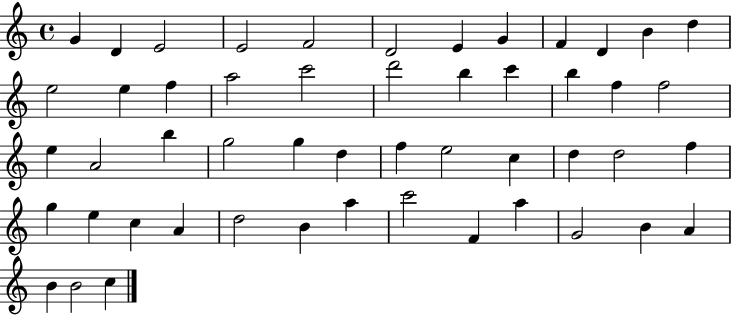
X:1
T:
M:C
L:1/8
K:C
G2 D2 E4 | E4 F4 | D4 E2 G2 | F2 D2 B2 d2 |
e4 e2 f2 | a4 c'4 | d'4 b2 c'2 | b2 f2 f4 |
e2 A4 b2 | g4 g2 d2 | f2 e4 c2 | d2 d4 f2 |
g2 e2 c2 A2 | d4 B2 a2 | c'4 F2 a2 | G4 B2 A2 |
B2 B4 c2 |]